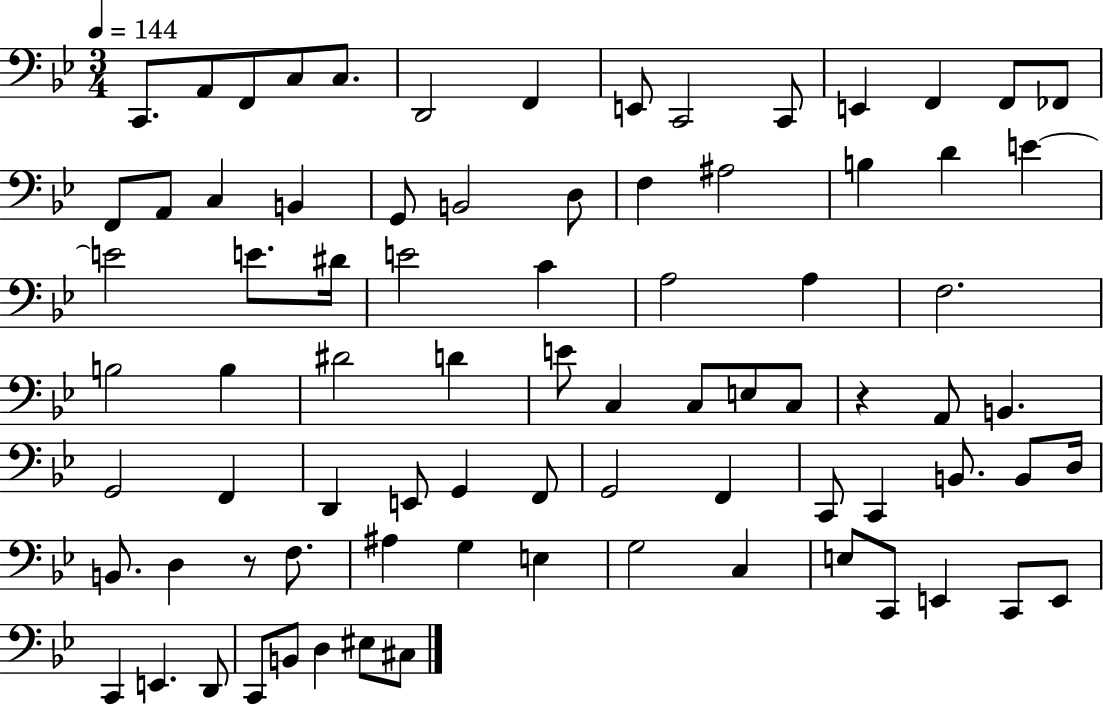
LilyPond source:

{
  \clef bass
  \numericTimeSignature
  \time 3/4
  \key bes \major
  \tempo 4 = 144
  c,8. a,8 f,8 c8 c8. | d,2 f,4 | e,8 c,2 c,8 | e,4 f,4 f,8 fes,8 | \break f,8 a,8 c4 b,4 | g,8 b,2 d8 | f4 ais2 | b4 d'4 e'4~ | \break e'2 e'8. dis'16 | e'2 c'4 | a2 a4 | f2. | \break b2 b4 | dis'2 d'4 | e'8 c4 c8 e8 c8 | r4 a,8 b,4. | \break g,2 f,4 | d,4 e,8 g,4 f,8 | g,2 f,4 | c,8 c,4 b,8. b,8 d16 | \break b,8. d4 r8 f8. | ais4 g4 e4 | g2 c4 | e8 c,8 e,4 c,8 e,8 | \break c,4 e,4. d,8 | c,8 b,8 d4 eis8 cis8 | \bar "|."
}